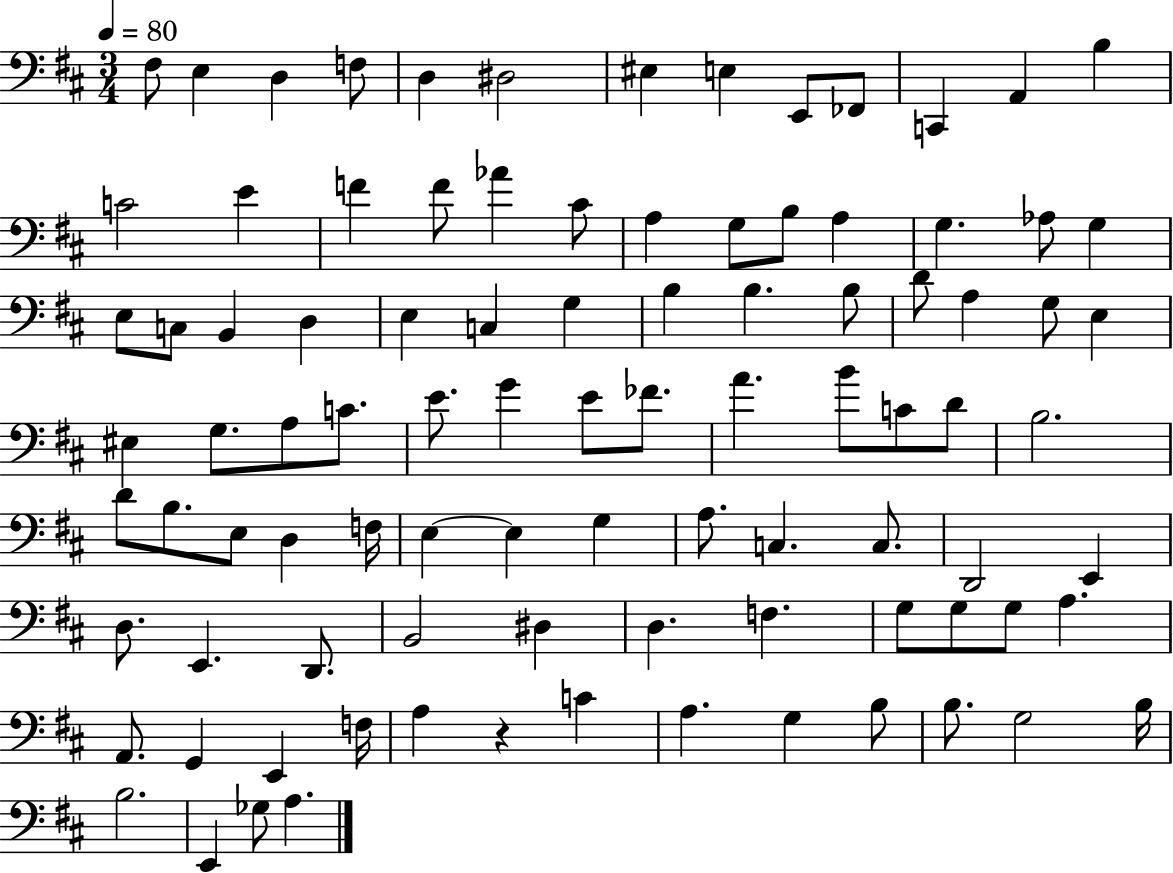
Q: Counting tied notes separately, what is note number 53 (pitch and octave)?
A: B3